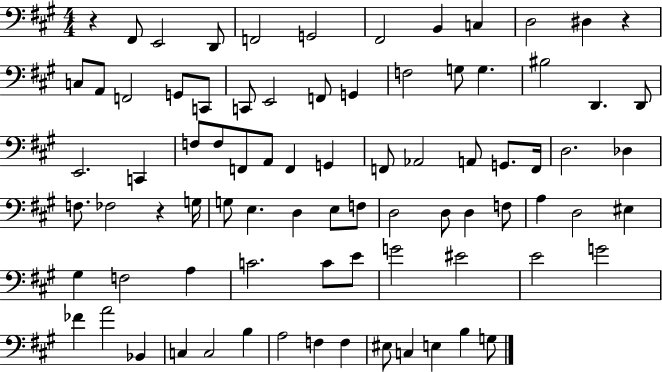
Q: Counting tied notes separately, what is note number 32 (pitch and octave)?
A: F2